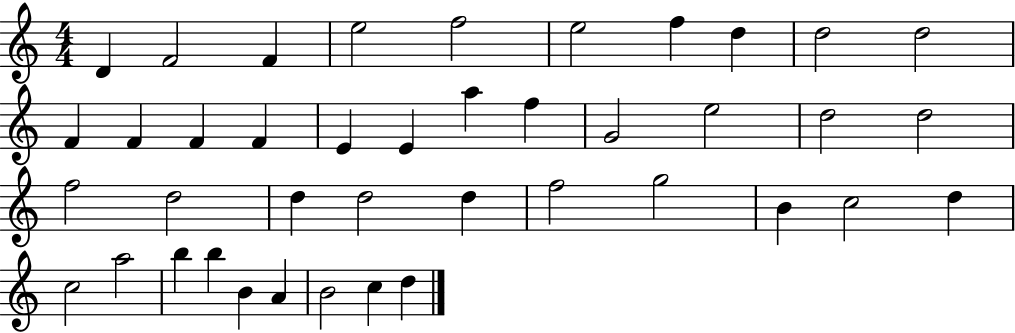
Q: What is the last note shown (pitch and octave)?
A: D5